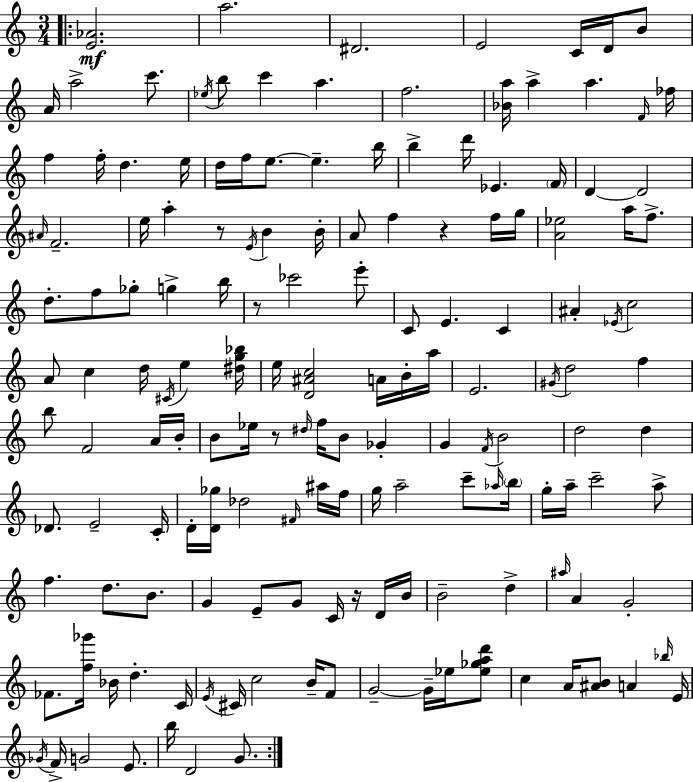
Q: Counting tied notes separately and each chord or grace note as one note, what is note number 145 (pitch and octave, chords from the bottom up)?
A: Gb4